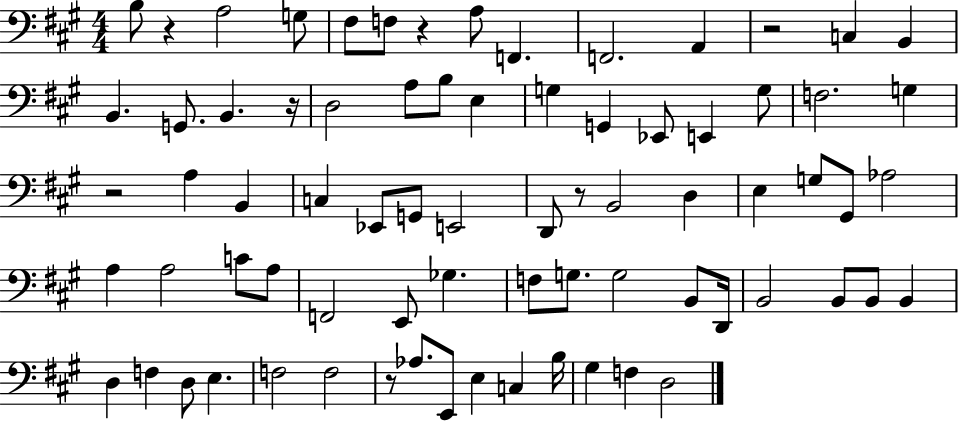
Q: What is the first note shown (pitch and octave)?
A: B3